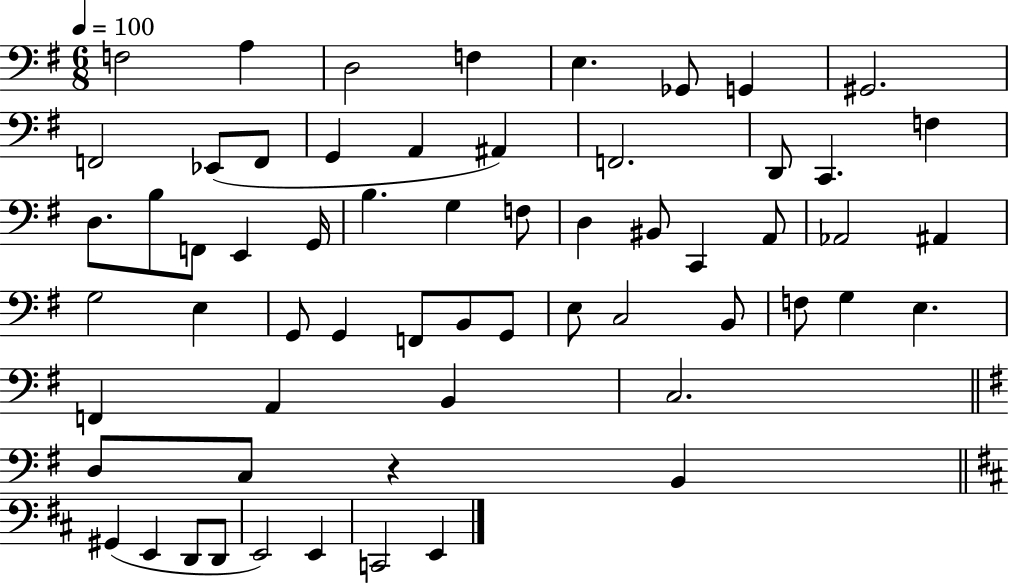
X:1
T:
M:6/8
L:1/8
Q:1/4=100
K:G clef=bass
=F,4 A,2 | D,4 =F,2 | E,3 _G,, =G,,2 | ^G,,6 |
=F,,4 (_E,, =F,, | G,,2 A,,2 ^A,,2) | =F,,6 | D,, C,,3 =F,2 |
D,3/2 B, =F,, E,,2 G,,/2 | B,3 G,2 =F, | D,2 ^B,, C,,2 A,, | _A,,4 ^A,,2 |
G,4 E,2 | G,, G,,2 =F,, B,, G,, | E, C,4 B,, | =F, G,2 E,3 |
=F,,2 A,,2 B,,2 | C,6 ||
K:Em clef=bass
D, C, z2 B,,2 ||
K:D clef=bass
(^G,,2 E,,2 D,, D,, | E,,4) E,,2 | =C,,4 E,,2 |]